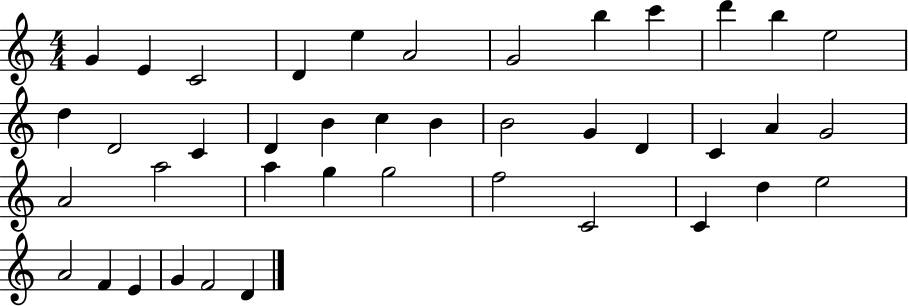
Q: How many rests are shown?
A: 0